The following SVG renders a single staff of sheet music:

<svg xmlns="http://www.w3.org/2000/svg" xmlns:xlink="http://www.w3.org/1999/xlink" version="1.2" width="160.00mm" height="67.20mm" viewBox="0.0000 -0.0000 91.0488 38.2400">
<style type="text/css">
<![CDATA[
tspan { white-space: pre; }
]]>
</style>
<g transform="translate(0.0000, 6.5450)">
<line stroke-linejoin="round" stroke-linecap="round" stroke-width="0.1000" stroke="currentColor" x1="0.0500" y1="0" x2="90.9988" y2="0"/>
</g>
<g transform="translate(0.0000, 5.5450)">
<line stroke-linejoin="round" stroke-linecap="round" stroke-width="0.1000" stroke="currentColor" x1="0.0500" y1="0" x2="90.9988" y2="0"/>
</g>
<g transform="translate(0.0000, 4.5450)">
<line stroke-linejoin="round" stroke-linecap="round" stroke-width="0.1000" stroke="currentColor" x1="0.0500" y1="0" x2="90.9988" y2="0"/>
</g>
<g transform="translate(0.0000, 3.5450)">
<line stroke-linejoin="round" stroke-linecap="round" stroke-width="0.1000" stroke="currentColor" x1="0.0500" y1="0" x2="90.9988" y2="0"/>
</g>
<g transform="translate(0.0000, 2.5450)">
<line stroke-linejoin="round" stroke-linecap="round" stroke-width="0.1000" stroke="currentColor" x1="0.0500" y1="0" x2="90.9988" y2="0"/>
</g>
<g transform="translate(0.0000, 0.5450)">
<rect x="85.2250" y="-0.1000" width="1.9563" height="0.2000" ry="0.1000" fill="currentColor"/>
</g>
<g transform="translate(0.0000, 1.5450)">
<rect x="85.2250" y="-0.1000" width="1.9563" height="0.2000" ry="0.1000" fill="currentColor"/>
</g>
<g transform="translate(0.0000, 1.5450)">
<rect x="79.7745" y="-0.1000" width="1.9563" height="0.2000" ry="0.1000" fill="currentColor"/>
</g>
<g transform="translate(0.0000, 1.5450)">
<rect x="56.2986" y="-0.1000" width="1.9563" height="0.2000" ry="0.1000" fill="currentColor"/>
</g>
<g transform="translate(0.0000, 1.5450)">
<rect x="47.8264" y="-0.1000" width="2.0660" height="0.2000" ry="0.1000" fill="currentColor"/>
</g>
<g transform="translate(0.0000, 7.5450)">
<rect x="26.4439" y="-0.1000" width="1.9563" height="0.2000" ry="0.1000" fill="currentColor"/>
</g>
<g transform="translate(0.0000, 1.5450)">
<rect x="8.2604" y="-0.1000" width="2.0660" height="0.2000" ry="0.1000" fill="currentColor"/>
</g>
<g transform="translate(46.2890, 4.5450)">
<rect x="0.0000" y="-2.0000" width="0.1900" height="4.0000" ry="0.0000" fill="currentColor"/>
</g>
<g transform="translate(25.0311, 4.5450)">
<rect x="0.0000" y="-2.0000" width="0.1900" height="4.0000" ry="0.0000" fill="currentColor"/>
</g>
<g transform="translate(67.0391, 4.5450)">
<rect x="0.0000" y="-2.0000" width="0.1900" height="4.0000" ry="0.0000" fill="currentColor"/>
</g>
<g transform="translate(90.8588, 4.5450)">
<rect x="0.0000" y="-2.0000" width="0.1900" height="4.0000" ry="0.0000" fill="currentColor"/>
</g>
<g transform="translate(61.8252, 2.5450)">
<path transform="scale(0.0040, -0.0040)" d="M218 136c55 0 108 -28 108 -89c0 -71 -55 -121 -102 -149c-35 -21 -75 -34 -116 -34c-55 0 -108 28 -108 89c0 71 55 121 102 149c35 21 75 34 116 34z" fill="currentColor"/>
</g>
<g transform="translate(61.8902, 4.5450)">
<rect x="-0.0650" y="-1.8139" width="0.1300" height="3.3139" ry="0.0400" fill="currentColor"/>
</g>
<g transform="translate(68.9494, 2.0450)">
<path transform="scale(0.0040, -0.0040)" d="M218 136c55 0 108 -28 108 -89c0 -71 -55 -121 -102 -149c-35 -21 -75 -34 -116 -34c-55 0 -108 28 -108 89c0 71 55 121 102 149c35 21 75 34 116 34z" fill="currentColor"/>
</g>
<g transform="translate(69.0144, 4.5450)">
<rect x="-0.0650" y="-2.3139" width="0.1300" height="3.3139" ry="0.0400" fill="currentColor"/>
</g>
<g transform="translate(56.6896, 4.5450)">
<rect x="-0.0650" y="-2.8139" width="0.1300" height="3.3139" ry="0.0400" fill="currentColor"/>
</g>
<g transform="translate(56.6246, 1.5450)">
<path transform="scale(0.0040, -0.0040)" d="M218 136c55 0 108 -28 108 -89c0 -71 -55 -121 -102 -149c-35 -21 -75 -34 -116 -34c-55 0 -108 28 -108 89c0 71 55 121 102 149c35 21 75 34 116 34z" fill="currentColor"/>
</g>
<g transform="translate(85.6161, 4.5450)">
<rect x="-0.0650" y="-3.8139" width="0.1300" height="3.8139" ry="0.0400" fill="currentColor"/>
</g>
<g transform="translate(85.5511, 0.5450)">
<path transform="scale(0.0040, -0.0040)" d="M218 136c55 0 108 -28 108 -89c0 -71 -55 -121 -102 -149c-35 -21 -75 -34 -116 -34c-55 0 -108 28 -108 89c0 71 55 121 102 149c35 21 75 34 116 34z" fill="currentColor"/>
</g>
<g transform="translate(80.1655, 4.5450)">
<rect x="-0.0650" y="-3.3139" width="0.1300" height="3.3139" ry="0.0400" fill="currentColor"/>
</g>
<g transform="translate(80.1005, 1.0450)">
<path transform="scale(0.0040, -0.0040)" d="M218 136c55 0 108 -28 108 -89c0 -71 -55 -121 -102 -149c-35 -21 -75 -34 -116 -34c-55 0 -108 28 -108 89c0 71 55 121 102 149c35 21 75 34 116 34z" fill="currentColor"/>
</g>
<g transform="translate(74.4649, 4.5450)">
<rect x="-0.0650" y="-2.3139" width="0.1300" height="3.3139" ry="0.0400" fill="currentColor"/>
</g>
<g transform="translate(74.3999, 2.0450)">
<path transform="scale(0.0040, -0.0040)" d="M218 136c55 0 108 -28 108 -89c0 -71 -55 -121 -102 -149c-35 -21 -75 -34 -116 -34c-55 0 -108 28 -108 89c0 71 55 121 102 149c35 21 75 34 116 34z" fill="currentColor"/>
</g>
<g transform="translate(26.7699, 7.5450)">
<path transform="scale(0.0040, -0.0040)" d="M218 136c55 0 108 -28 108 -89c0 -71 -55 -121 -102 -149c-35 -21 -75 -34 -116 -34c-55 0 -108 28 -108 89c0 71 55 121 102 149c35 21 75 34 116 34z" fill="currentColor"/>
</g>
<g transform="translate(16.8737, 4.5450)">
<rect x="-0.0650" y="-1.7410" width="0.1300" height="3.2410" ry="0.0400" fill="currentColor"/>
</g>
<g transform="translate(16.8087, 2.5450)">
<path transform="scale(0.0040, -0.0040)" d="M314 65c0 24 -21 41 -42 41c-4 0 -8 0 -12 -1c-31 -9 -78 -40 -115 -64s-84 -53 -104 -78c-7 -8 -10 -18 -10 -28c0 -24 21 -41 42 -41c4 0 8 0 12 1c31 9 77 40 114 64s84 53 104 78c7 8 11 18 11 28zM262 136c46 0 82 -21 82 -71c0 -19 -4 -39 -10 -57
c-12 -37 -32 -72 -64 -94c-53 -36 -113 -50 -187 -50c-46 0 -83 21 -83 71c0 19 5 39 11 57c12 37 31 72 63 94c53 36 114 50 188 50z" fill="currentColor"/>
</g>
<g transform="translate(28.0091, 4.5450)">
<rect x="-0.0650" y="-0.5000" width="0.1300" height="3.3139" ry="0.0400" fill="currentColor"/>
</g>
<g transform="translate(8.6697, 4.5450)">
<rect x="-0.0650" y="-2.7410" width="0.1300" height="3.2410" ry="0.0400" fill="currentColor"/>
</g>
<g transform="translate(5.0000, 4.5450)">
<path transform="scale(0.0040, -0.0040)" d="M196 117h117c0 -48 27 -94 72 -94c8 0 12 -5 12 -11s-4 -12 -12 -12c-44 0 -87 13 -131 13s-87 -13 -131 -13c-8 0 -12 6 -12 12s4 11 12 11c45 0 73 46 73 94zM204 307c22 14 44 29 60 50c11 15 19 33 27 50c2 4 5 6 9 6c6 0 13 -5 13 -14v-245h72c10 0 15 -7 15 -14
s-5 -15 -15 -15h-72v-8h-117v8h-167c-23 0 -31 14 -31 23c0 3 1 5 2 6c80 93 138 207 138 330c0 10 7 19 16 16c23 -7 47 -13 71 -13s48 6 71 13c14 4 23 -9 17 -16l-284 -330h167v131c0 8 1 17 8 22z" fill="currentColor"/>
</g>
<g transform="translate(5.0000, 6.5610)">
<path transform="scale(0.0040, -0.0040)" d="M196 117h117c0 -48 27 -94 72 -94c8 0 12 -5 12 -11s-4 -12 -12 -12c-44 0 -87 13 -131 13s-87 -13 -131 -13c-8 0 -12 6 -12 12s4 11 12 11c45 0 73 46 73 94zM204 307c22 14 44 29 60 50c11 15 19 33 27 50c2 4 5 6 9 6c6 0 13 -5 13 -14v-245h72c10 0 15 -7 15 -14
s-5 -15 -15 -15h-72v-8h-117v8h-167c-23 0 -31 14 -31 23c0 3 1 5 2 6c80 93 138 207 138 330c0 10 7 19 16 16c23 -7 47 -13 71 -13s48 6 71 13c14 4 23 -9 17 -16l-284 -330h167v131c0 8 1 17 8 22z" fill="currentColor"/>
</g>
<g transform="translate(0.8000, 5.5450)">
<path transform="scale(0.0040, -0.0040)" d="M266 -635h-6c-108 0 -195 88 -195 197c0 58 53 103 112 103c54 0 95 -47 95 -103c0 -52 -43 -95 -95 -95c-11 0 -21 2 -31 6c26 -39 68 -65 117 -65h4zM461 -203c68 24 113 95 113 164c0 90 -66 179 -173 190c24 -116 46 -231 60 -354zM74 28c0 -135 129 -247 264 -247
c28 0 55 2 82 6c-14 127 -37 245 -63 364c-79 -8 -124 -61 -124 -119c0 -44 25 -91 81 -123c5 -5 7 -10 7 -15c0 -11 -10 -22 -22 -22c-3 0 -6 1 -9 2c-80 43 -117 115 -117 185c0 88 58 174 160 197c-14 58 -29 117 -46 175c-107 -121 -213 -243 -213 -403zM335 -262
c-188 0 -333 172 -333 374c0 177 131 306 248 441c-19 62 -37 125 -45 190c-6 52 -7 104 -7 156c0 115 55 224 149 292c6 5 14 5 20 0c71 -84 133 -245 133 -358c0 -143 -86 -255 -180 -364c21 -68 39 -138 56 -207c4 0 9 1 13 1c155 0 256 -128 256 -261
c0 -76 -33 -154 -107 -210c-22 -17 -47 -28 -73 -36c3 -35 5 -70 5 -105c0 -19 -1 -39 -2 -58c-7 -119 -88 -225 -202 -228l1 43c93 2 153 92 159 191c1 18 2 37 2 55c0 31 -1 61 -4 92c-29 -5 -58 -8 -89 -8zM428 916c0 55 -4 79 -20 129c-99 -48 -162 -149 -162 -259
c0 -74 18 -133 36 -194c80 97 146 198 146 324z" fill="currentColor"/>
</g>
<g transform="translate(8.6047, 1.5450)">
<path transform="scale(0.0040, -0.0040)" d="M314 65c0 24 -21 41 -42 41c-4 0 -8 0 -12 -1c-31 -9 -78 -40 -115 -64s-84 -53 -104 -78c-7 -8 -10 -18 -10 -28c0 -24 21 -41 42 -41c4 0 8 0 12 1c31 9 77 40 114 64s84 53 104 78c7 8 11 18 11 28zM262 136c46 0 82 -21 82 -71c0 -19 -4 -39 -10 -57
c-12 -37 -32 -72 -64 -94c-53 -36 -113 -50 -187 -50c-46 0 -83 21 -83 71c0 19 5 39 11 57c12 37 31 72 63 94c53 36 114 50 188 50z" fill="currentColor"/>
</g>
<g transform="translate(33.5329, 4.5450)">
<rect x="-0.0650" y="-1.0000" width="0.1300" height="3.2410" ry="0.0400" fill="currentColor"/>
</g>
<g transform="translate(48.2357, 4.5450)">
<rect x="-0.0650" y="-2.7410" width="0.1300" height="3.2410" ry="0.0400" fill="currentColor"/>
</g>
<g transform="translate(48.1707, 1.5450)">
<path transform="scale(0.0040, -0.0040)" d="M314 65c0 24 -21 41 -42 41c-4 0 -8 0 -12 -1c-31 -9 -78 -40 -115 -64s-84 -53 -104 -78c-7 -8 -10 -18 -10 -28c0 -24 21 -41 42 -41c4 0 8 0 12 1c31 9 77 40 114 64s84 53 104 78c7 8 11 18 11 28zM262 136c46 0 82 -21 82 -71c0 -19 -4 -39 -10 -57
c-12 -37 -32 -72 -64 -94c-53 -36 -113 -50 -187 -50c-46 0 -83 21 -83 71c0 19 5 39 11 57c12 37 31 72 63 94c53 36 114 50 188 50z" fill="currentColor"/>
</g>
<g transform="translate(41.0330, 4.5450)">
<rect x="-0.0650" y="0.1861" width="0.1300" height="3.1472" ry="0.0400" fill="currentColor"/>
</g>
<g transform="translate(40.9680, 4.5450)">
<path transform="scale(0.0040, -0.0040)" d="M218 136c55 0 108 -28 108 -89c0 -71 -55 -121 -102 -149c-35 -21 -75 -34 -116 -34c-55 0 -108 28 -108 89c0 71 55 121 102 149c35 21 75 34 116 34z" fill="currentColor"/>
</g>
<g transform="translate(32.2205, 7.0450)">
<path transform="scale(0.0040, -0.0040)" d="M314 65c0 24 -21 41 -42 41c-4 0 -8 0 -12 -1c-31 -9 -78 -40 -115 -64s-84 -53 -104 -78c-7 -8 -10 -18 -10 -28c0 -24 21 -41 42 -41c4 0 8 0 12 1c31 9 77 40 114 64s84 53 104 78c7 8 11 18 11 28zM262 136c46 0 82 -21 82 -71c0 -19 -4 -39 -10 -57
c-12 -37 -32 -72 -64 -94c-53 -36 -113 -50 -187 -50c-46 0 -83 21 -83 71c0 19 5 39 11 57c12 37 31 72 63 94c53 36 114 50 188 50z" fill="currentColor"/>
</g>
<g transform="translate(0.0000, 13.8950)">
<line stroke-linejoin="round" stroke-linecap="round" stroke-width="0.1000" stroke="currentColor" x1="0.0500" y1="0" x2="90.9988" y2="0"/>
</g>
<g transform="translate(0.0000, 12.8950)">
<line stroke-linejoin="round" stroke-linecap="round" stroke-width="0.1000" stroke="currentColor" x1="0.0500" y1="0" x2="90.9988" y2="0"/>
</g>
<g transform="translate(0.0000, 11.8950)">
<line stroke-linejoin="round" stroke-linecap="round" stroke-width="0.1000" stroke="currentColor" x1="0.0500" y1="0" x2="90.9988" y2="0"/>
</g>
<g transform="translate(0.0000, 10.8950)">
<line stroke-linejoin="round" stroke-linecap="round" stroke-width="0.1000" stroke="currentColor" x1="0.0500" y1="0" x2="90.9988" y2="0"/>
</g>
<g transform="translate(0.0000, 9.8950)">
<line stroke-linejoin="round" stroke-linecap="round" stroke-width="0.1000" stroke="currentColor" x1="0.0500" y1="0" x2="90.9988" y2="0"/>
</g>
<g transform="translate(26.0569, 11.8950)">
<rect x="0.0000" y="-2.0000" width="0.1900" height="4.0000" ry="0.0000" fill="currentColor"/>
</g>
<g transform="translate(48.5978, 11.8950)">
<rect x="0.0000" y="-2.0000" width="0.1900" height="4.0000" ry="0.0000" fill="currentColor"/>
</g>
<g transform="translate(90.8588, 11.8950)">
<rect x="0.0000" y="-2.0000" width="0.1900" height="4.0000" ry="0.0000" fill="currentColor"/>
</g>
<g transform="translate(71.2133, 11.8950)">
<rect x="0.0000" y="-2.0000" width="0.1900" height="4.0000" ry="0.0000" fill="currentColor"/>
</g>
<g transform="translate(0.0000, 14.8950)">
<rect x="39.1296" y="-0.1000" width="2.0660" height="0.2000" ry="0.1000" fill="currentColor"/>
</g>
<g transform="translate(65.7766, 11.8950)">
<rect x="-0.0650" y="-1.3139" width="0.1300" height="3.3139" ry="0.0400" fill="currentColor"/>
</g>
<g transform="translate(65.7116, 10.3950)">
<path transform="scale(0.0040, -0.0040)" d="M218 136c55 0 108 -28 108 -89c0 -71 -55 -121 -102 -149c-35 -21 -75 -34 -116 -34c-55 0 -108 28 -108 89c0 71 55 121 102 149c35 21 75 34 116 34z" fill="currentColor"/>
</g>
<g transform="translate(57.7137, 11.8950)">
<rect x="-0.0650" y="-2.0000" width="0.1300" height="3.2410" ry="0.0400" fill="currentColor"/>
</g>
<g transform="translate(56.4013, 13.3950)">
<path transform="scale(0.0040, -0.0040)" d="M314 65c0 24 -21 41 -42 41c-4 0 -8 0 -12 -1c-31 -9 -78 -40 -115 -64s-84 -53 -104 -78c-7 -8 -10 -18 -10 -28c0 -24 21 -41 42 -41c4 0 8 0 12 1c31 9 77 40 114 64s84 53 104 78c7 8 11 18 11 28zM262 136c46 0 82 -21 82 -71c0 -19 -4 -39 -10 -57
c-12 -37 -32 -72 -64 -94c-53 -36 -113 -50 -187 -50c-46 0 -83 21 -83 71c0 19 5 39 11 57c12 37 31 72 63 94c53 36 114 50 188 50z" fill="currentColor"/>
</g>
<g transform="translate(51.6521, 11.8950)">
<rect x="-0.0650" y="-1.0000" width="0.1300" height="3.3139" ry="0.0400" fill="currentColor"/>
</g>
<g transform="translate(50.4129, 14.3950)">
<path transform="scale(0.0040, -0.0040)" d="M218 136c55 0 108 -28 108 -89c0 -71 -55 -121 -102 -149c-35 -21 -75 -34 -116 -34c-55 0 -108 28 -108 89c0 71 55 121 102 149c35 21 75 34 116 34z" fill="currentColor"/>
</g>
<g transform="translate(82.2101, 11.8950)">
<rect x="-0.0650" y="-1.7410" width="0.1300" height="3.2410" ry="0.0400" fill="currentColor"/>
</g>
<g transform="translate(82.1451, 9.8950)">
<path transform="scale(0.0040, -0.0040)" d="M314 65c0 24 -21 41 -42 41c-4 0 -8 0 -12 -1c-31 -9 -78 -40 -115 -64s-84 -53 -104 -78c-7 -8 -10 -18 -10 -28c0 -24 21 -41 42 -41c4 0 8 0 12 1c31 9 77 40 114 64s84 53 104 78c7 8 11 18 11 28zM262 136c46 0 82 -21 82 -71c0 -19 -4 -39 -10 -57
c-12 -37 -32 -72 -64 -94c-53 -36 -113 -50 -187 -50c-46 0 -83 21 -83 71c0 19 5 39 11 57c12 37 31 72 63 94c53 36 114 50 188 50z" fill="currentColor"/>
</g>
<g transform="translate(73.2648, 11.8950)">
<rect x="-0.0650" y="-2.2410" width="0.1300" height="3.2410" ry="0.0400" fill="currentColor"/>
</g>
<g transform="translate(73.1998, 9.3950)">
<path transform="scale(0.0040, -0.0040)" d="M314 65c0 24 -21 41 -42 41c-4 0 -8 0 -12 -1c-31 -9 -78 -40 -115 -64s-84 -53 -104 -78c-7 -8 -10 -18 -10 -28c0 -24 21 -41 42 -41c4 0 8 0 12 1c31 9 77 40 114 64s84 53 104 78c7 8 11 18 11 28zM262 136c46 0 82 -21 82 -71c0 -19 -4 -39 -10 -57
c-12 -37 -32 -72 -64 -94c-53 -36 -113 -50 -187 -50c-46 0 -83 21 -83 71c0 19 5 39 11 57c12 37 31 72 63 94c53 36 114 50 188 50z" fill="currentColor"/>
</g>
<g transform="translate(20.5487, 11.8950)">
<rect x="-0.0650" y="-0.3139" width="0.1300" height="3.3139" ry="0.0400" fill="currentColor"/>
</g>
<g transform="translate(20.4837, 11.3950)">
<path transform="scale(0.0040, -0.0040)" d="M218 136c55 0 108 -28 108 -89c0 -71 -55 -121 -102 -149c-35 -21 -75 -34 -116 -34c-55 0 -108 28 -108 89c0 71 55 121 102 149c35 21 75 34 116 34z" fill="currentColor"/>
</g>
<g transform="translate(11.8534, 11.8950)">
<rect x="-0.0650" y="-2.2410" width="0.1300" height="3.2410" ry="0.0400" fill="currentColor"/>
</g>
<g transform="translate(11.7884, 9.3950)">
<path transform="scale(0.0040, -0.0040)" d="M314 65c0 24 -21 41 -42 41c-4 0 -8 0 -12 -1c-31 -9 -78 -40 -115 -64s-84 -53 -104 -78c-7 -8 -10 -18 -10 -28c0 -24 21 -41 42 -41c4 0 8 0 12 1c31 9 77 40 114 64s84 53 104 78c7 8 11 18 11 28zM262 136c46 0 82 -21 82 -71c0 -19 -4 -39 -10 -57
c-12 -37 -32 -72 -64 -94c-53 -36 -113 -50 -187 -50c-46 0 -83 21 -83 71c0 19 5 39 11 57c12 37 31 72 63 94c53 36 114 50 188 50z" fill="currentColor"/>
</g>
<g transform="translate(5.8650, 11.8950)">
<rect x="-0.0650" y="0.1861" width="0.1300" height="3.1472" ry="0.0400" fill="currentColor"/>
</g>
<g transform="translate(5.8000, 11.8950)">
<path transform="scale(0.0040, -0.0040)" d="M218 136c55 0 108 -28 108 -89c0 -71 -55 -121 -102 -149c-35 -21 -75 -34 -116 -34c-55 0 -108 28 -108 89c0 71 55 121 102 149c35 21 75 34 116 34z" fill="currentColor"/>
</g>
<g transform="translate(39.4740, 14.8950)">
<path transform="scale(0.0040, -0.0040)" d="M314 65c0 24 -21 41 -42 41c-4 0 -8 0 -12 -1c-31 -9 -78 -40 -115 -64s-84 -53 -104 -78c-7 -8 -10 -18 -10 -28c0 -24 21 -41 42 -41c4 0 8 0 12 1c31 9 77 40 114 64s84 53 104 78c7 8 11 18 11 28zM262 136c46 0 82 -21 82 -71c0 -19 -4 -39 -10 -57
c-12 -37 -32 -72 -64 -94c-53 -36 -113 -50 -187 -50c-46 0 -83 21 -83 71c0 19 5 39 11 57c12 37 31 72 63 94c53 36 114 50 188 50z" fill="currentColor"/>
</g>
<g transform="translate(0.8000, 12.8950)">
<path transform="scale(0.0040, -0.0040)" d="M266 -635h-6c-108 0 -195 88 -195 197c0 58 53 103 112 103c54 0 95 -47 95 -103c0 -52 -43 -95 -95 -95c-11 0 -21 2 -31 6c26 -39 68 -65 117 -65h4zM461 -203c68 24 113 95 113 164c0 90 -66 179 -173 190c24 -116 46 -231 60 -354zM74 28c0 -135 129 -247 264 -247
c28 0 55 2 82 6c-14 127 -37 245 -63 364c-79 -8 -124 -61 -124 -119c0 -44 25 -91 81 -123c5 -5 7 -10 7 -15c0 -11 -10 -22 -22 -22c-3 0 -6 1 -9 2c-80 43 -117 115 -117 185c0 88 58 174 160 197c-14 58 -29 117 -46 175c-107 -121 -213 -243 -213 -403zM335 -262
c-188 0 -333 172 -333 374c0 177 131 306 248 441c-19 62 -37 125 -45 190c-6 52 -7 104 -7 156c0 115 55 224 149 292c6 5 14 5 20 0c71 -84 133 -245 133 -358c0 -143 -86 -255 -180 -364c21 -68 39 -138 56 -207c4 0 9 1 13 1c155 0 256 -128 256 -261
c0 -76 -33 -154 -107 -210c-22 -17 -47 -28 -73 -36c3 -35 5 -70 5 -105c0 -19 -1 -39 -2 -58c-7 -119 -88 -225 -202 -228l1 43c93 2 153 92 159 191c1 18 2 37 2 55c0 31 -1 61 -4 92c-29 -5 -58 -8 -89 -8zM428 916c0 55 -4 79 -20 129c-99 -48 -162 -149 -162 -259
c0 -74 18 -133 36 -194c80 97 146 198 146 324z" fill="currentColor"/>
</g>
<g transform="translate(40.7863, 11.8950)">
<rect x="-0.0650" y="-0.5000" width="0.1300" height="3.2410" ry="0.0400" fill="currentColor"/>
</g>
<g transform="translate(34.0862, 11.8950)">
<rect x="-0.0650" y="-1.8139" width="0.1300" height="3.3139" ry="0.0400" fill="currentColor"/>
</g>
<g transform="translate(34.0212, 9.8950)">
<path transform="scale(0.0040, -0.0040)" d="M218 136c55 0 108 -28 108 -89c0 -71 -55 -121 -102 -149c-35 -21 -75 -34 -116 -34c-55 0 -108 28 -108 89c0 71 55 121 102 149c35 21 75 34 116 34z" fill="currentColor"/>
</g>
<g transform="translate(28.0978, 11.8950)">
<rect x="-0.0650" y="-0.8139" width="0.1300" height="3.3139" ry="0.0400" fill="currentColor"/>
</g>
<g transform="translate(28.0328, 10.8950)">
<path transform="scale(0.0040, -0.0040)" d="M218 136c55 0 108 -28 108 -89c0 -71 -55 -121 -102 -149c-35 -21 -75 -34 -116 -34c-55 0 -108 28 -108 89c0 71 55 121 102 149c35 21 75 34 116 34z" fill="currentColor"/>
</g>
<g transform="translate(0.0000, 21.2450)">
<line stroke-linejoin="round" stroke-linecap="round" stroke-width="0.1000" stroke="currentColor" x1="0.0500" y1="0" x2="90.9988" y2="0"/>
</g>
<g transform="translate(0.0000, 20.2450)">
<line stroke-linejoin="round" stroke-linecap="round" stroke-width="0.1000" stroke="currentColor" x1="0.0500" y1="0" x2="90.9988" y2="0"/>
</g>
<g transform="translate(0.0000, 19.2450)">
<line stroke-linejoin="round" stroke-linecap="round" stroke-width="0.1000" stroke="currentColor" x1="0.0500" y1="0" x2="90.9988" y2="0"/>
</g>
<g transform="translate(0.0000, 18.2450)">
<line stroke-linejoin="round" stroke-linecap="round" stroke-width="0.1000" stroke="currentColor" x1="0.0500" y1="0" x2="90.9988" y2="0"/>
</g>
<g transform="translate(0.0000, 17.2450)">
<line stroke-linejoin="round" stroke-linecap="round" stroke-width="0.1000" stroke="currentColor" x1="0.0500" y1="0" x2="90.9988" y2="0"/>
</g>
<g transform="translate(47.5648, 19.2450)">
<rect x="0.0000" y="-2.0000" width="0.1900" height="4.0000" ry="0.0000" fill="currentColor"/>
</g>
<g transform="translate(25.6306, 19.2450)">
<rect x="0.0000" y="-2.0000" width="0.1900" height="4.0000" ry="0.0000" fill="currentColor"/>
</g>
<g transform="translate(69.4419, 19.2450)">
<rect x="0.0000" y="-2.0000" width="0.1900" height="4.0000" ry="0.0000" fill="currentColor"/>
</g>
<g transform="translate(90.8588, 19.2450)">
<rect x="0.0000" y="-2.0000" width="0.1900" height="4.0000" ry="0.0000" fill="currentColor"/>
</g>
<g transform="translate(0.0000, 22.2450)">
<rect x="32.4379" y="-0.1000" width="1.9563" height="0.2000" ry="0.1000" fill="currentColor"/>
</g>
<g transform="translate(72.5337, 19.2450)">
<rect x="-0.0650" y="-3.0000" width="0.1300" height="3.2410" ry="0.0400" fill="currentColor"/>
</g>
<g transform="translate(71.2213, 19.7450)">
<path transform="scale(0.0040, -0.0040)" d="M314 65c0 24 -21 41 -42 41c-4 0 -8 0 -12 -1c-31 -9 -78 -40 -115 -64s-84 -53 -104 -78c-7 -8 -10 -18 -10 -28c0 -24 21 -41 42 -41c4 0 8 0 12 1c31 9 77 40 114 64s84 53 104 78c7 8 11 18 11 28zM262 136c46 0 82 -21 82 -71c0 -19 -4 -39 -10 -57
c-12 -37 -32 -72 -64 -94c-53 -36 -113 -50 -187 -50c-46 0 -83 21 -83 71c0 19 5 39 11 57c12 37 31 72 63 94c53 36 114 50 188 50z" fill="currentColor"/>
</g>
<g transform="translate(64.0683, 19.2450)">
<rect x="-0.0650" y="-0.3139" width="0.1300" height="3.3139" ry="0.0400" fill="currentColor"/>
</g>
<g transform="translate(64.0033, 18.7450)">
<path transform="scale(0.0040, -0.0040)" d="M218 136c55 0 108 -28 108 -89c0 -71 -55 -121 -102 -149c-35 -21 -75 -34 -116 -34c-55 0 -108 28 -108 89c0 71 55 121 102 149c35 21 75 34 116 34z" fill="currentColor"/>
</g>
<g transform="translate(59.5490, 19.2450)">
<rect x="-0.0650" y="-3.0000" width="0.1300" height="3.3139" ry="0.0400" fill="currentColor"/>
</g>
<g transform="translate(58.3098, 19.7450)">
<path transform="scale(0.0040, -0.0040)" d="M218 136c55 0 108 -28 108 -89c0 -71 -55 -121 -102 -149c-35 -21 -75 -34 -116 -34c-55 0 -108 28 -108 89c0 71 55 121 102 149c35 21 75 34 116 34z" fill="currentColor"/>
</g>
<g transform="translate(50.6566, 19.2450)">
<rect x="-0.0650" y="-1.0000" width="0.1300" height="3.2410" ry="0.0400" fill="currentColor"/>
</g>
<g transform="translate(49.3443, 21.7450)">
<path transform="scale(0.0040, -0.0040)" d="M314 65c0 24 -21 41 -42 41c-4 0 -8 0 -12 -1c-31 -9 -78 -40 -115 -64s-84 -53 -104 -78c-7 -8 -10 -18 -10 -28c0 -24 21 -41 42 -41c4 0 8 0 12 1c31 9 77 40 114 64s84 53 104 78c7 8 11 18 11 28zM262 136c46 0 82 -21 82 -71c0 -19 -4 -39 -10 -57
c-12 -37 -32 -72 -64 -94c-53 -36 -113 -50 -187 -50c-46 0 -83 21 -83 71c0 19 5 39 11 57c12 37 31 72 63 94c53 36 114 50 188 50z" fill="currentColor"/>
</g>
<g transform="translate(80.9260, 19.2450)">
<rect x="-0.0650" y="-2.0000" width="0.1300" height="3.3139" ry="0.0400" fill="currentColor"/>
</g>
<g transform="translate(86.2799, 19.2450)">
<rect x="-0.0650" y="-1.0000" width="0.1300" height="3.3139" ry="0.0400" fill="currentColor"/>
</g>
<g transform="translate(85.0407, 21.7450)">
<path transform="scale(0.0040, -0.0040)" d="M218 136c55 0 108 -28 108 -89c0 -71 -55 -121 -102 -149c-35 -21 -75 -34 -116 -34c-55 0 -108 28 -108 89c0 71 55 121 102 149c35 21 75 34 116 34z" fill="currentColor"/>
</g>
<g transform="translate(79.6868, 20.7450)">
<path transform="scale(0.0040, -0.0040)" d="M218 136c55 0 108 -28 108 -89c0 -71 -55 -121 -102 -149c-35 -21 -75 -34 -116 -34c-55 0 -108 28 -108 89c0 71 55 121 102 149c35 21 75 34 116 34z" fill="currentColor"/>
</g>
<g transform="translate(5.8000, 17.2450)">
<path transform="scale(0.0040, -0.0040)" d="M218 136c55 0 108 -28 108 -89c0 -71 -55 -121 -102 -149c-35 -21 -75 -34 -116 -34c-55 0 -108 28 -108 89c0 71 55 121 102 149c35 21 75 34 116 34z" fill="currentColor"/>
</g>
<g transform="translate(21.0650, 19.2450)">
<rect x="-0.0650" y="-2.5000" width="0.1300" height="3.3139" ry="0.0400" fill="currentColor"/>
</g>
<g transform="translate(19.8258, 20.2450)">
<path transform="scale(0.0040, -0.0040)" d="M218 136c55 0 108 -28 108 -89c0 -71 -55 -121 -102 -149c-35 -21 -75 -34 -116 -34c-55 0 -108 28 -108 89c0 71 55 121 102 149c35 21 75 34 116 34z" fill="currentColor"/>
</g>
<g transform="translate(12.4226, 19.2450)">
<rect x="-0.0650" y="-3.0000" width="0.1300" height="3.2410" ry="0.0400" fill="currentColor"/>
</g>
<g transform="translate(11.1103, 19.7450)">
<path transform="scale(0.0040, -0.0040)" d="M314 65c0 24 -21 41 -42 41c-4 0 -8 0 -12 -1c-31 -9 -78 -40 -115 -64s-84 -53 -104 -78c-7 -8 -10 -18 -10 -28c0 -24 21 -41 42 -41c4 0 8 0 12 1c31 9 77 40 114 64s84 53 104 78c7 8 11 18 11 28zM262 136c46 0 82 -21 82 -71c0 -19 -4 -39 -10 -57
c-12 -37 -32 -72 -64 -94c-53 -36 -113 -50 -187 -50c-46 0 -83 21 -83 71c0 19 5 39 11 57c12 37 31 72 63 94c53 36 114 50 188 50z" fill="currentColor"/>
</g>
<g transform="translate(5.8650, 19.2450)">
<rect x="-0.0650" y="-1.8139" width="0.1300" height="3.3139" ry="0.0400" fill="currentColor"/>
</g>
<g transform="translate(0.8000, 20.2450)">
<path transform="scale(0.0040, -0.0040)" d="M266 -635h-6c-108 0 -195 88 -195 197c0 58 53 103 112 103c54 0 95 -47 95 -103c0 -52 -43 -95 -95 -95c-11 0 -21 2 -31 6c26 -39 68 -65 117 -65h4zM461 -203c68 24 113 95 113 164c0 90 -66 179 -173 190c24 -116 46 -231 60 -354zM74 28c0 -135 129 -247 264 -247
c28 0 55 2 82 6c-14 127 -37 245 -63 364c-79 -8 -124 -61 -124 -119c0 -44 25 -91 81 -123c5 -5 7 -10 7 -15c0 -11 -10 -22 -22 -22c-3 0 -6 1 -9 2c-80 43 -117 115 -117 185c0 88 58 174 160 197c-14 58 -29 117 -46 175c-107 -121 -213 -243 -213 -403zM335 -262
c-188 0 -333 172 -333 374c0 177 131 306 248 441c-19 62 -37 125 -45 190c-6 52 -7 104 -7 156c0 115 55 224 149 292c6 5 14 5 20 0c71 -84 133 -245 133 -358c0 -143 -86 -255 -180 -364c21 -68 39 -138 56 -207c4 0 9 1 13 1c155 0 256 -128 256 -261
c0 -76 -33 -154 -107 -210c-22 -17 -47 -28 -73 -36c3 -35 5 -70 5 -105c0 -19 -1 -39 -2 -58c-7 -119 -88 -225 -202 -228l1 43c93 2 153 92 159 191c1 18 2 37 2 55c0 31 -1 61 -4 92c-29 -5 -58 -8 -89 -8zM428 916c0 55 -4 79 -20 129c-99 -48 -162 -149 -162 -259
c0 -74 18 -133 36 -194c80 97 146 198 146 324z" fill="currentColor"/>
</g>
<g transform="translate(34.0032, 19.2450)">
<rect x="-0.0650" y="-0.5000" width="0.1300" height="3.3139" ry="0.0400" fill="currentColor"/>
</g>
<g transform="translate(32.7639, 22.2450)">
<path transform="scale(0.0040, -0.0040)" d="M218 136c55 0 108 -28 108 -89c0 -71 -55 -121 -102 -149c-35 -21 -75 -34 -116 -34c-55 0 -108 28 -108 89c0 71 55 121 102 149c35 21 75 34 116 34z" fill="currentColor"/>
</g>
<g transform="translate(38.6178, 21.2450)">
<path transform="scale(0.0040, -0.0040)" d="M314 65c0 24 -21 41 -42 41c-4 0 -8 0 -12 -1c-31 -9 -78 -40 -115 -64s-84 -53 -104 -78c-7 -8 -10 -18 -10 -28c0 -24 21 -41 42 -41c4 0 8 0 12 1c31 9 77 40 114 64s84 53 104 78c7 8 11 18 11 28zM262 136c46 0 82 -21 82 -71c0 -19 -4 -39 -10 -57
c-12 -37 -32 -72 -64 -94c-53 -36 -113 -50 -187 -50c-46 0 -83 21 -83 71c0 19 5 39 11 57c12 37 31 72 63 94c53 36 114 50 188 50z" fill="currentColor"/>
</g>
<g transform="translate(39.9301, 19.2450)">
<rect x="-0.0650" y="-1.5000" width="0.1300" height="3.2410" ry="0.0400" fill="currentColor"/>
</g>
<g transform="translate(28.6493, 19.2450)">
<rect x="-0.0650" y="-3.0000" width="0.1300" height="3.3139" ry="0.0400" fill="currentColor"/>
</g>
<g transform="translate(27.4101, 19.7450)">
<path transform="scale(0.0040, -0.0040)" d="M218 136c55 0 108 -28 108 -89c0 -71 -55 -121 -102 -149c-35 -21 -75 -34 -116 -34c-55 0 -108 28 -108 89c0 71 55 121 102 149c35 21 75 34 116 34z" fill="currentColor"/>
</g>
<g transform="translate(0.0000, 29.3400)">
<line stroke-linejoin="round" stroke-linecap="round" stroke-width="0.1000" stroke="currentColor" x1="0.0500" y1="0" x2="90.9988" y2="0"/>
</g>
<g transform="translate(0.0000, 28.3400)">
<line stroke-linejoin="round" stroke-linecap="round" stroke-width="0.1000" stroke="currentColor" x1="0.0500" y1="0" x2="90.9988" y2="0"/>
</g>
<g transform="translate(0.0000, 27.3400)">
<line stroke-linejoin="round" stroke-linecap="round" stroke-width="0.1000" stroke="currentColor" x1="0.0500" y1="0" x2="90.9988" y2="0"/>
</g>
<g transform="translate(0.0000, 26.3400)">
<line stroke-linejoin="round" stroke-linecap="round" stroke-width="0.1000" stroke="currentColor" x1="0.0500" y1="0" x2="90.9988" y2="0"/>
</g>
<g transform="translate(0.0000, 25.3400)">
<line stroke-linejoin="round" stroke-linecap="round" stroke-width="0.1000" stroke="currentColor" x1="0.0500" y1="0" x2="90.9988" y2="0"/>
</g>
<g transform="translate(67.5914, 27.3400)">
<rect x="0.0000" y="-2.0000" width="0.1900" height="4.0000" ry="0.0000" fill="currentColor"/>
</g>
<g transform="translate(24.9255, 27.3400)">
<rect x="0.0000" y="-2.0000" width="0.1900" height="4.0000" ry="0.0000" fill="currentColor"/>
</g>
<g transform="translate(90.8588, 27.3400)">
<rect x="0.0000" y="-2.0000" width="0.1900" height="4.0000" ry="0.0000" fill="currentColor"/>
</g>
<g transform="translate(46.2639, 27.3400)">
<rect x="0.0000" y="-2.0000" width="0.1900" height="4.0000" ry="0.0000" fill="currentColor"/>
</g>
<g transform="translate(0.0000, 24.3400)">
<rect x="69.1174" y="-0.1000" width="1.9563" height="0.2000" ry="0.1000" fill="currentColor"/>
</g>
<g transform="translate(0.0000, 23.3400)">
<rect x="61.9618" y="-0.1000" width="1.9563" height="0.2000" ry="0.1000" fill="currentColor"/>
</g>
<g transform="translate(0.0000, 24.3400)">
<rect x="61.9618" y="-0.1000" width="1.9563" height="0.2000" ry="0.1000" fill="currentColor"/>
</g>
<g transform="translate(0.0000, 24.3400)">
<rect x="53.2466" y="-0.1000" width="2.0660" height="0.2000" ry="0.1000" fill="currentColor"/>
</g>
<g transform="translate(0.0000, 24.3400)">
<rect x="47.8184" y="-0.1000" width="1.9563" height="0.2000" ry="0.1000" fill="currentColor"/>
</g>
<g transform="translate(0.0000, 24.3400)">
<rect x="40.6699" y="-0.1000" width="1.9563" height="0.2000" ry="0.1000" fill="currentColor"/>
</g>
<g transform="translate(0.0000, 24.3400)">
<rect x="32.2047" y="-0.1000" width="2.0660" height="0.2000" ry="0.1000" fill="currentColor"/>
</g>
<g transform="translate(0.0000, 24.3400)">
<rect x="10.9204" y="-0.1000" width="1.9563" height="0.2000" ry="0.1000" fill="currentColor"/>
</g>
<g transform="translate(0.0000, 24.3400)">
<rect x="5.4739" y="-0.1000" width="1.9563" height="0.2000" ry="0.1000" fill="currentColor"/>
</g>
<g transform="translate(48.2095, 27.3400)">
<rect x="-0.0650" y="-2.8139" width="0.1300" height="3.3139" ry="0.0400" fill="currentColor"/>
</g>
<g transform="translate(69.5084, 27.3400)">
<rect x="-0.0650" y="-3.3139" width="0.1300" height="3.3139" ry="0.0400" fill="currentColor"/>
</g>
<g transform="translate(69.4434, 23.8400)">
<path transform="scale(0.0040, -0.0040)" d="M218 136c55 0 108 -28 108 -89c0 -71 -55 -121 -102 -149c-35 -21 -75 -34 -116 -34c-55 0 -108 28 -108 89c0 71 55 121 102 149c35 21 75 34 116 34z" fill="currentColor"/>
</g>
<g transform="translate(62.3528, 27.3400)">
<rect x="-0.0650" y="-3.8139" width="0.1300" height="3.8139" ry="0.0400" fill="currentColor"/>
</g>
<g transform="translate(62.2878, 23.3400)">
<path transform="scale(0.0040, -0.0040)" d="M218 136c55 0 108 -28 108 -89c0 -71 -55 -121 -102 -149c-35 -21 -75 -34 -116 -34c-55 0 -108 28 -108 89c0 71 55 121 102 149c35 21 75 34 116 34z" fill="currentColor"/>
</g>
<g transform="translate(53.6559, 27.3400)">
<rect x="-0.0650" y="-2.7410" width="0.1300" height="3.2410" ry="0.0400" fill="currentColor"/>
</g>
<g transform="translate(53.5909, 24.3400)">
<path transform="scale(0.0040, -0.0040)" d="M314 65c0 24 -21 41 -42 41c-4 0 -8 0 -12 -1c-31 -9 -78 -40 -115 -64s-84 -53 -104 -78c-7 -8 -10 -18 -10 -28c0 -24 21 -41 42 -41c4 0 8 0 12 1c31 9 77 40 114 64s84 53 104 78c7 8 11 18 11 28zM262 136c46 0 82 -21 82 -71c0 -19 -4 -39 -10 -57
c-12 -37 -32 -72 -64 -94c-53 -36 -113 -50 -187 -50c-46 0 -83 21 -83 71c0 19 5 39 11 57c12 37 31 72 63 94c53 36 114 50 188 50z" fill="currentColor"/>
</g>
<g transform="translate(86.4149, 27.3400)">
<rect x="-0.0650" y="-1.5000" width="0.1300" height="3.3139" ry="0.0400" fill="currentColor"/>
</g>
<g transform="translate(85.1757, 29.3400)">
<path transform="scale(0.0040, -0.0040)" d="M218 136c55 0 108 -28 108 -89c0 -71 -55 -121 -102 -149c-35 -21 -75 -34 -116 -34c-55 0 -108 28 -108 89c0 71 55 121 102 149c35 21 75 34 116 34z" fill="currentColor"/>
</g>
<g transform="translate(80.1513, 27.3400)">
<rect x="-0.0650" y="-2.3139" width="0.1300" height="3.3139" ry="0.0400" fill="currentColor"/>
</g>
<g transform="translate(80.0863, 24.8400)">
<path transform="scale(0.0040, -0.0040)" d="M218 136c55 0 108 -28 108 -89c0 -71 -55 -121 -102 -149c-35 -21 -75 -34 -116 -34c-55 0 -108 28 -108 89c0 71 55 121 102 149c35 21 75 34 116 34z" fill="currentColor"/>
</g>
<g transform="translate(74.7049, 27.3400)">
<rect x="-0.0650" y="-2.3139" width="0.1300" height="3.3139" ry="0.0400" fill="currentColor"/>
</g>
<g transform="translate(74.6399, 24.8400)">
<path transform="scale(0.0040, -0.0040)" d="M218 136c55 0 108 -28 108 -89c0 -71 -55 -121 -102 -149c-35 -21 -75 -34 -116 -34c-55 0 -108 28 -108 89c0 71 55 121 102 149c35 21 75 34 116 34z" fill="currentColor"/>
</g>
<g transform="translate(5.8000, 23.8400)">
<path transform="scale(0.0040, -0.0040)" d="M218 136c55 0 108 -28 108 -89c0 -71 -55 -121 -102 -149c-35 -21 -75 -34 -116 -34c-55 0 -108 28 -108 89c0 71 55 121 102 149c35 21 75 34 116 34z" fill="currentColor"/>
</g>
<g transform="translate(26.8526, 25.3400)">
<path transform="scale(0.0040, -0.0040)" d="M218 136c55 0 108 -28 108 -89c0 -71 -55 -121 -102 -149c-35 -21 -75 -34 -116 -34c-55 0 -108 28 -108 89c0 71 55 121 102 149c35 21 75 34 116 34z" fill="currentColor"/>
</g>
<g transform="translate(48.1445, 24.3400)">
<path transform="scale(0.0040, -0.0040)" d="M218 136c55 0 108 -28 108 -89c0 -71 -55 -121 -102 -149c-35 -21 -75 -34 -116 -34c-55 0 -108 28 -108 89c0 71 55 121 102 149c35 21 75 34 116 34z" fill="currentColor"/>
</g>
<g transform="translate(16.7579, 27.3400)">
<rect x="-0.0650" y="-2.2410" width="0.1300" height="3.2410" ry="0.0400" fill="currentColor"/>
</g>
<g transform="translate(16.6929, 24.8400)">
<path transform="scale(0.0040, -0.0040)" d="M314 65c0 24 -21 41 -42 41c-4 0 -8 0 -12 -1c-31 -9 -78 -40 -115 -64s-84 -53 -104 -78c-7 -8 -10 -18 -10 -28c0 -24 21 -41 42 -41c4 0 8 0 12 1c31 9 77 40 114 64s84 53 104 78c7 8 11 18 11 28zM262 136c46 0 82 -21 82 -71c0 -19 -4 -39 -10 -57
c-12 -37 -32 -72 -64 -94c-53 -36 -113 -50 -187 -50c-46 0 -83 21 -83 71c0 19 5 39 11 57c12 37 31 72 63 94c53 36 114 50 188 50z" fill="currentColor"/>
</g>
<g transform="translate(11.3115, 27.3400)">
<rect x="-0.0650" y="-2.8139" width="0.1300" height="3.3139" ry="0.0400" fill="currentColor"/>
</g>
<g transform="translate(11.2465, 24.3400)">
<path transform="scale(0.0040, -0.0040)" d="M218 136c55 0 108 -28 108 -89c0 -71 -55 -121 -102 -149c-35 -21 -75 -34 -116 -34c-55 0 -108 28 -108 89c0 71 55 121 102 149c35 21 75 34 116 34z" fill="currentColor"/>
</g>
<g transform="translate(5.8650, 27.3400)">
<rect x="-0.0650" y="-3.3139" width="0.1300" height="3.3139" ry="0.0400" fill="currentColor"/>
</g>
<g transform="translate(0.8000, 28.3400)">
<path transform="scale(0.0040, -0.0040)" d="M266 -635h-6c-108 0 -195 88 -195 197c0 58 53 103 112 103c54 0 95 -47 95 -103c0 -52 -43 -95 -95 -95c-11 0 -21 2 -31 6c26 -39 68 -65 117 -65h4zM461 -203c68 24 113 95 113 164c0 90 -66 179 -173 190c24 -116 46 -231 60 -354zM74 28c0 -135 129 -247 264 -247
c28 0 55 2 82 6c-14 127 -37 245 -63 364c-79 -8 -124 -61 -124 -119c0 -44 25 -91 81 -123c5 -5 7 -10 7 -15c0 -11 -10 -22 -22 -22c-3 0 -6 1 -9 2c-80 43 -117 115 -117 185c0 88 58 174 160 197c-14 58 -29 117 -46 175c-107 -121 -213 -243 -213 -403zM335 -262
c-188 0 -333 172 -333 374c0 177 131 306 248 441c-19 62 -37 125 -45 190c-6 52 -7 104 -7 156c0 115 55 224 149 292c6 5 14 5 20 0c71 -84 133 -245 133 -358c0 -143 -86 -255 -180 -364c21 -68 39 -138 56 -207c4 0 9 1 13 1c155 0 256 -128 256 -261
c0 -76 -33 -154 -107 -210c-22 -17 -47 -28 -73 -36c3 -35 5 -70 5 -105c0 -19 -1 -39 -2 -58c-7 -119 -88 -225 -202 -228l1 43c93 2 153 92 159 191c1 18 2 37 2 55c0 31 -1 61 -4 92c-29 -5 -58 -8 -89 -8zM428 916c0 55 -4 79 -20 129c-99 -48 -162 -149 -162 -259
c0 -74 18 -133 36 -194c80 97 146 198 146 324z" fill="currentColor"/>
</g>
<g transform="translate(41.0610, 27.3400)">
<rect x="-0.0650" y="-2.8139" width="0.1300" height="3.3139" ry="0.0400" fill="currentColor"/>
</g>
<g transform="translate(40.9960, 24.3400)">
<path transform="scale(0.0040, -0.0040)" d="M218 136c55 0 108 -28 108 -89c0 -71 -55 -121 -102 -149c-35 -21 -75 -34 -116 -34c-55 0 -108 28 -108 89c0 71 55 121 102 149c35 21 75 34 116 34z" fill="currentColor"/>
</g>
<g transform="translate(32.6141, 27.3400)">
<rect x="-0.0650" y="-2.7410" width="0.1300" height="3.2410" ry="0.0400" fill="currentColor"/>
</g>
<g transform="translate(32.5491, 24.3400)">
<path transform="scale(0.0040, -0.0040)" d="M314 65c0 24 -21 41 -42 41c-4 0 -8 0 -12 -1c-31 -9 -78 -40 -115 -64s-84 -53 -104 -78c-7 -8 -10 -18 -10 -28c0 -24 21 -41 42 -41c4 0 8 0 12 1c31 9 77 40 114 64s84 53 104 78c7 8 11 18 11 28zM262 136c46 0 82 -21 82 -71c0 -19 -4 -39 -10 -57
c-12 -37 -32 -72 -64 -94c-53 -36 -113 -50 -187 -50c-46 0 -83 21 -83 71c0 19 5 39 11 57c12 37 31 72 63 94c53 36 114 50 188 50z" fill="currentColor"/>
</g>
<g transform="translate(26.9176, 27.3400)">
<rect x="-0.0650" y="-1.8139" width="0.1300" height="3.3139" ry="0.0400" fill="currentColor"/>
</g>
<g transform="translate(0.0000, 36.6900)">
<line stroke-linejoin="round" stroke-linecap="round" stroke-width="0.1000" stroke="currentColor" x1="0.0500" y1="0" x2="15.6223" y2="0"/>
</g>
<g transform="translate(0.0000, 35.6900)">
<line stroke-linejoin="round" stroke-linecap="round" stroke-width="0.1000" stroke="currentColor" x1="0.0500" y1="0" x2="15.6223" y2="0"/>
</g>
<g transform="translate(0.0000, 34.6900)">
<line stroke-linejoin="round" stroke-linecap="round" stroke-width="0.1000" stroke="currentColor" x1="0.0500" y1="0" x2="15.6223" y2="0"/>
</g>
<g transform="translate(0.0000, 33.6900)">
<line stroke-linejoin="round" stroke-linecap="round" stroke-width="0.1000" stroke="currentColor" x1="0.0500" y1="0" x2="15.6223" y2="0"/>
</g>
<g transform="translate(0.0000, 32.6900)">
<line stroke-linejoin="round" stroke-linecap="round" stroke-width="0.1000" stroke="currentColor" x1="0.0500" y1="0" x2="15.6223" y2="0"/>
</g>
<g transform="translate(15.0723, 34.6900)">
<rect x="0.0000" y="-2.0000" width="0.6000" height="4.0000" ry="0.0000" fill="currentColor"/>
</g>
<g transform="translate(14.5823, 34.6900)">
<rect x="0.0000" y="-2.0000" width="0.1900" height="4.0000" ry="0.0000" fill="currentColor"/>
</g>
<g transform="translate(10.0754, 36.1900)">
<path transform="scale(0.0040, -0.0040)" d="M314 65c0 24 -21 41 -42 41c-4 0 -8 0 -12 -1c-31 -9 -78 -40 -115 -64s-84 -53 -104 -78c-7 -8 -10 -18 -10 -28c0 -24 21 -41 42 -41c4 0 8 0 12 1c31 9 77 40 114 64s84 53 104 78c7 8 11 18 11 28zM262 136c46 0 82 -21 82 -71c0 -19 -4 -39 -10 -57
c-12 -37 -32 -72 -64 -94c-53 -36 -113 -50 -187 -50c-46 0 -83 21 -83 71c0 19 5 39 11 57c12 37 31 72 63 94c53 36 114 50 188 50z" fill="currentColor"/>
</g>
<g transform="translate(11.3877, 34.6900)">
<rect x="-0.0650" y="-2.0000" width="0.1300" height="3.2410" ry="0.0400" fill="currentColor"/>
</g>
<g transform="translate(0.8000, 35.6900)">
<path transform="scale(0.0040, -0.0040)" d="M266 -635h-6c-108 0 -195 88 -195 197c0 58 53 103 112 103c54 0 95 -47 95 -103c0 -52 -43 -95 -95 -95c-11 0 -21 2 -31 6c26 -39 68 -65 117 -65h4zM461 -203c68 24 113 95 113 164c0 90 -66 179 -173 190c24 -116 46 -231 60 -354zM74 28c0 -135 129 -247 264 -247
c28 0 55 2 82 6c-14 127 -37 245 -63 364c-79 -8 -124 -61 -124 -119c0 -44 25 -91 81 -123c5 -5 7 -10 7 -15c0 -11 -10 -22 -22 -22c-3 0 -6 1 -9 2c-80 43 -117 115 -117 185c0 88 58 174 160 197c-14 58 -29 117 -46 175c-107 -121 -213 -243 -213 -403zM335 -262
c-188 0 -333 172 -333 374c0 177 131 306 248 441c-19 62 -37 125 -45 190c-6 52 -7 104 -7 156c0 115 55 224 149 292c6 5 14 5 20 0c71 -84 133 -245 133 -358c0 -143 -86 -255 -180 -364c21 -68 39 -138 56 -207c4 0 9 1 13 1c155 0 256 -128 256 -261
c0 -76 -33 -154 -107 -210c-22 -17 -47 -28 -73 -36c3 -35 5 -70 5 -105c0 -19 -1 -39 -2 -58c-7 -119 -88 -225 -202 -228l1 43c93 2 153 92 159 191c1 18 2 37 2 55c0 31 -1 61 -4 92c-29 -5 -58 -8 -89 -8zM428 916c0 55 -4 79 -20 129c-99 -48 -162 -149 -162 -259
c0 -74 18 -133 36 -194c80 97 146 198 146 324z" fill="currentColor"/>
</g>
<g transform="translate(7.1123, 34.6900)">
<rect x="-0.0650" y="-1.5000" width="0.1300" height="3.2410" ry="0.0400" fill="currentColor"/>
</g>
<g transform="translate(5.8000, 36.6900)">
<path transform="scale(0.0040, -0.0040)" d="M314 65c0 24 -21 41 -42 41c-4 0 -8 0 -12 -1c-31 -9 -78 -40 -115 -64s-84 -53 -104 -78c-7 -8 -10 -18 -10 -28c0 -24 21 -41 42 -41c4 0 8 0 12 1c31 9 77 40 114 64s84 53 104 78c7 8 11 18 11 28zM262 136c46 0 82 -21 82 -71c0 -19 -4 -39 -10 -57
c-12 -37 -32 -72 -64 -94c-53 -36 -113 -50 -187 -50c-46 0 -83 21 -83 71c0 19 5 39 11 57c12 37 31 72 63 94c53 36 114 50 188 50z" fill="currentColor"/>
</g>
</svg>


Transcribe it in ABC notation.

X:1
T:
M:4/4
L:1/8
K:C
a4 f4 | C2 D4 B2 | a4 a2 f2 | g2 g2 b2 c'2 |
B2 g4 c2 | d2 f2 C4 | D2 F4 e2 | g4 f4 |
f2 A4 G2 | A2 C2 E4 | D4 A2 c2 | A4 F2 D2 |
b2 a2 g4 | f2 a4 a2 | a2 a4 c'2 | b2 g2 g2 E2 |
E4 F4 |]